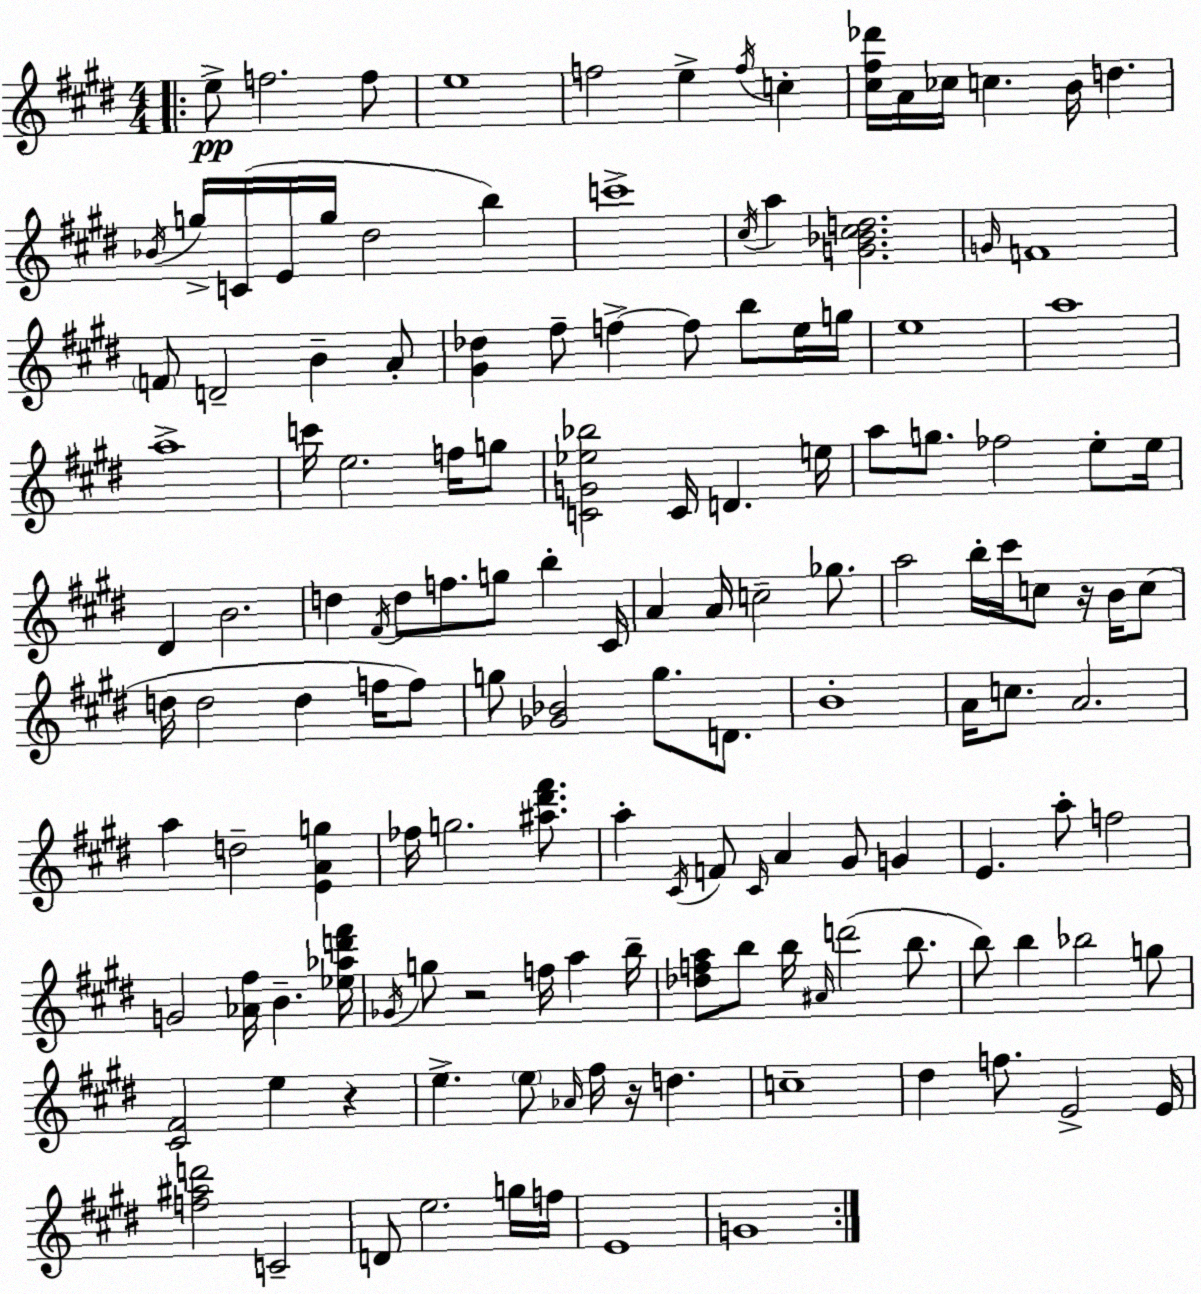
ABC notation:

X:1
T:
M:4/4
L:1/8
K:E
|: !pp!!accent!e =f6 =f | e8 | =f4 !accent!e2 {/=f/2} .=c2 | [cf_d']/2 A/2 _c/2 =c3 B/2 =d3 |
{/_B/2} !accent!=g/2 (=C/2 E/2 =g/2 d4 =b2) | !accent!=c'8 | {/c/2} a2 [=G_Bc=d]6 | {=G/2} =F8 |
=F !tenuto!=D4 !tenuto!B2 .A | [G_d]2 !tenuto!f !accent!=f2- =f b e/2 =g/2 | e8 | a8 |
!accent!a8 | =c'/2 e6 =f/2 =g | [=C=G_e_b]4 =C/2 =D3 =e/2 | a =g3/2 _f4 .e e/2 |
D2 B6 | =d2 {/F/2} =d =f3/2 =g .b2 C/2 | A2 A/2 !tenuto!=c4 _g3/2 | a4 .b/2 c'/2 =c z/2 B/2 (=c |
=d/2 =d4 =d2 =f/2 =f) | =g [_G_B]4 =g3/2 =D3/2 | .B8 | A/2 =c3/2 A6 |
a2 !tenuto!=d4 [EA=g]2 | _f/2 =g6 [^ad'^f']3/2 | .a2 {/C/2} =F {C/2} A2 G =G2 | E3 .a =f4 |
=G4 [_Af]/2 !tenuto!B3 [_e_a=d'f']/2 | {/_G/2} =g z4 =f/2 a2 !tenuto!b/2 | [_d=fa] b b/2 {^A/2} (=d'4 b3/2 | b) b2 _b4 =g |
[CF]4 e2 z2 | !accent!e3 e {_A/2} f/2 z/2 =d3 | !tenuto!=c8 | d2 =f3/2 !accent!E4 E/2 |
[=f^a=d']4 !tenuto!=C4 | =D e6 =g/2 =f/2 | E8 | =G8 :|